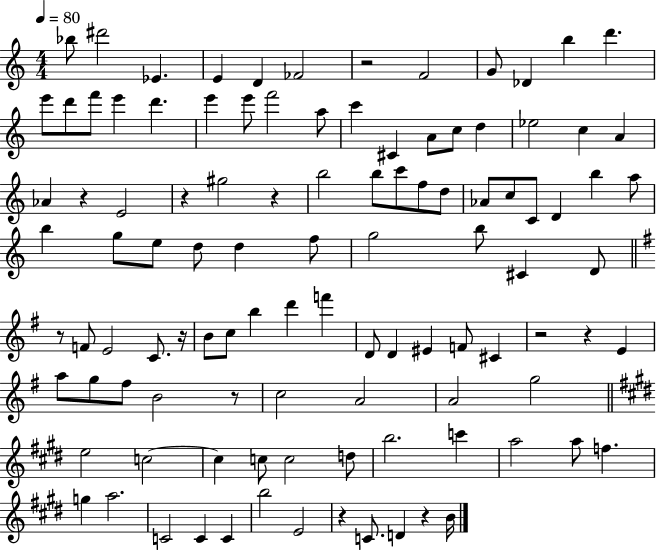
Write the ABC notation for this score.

X:1
T:
M:4/4
L:1/8
Q:1/4=80
K:C
_b ^d'4 _E3 | E2 D2 _F4 | z4 F4 | G _D2 b2 =d'3 |
e' d' f' e'2 d'3 | e'2 e' f'4 a | c'2 ^C2 A =c d2 | _e4 c2 A2 |
_A2 z2 E4 | z2 ^g4 z2 | b4 b c' f d | _A c C D2 b2 =a |
b2 g e d d2 f | g4 b ^C2 D ||
K:G
z =F E4 C3/2 z/2 | B c b2 d'2 =f'2 | D D2 ^E2 =F ^C2 | z4 z2 E2 |
a g f B4 z | c4 A4 | A4 g4 ||
K:E
e4 =c4- | =c2 =c =c4 =d | b6 =c'2 | a4 a =f3 |
=g2 a6 | =C4 =C2 =C2 | b4 E4 | z2 =C3/2 =D2 z2 B/2 |]